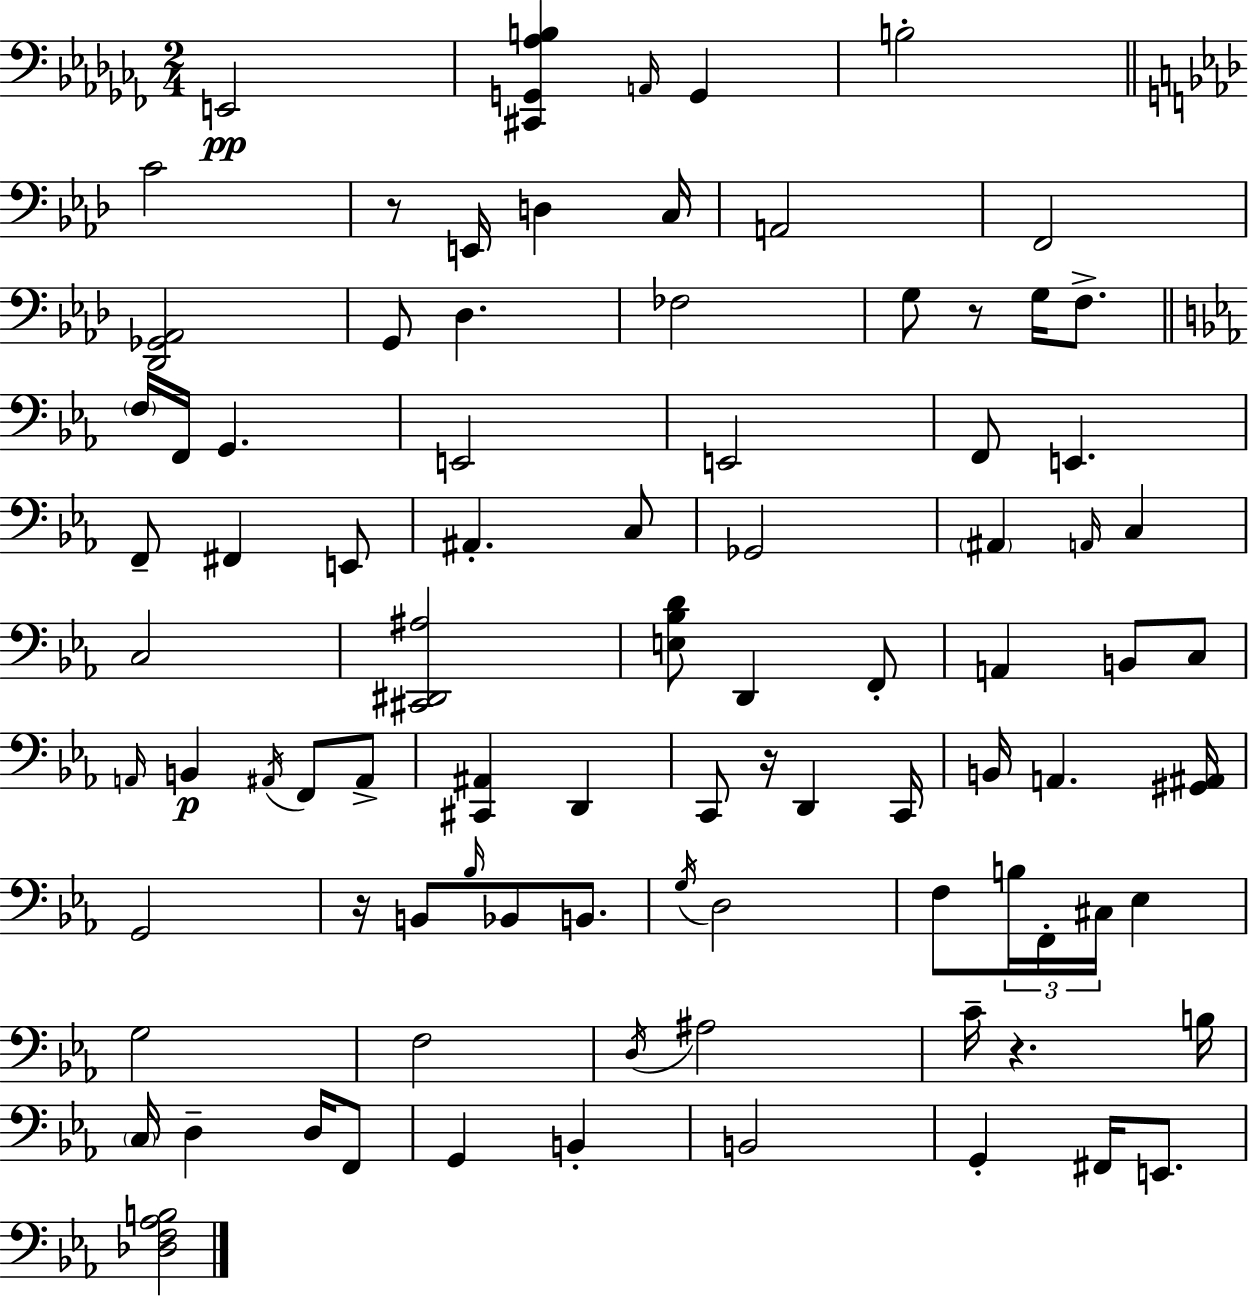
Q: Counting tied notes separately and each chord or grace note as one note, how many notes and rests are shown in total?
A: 89